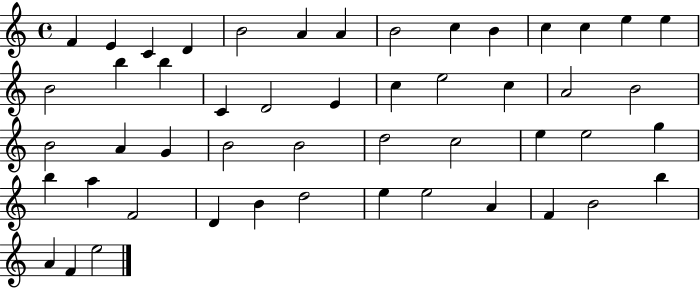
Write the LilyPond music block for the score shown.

{
  \clef treble
  \time 4/4
  \defaultTimeSignature
  \key c \major
  f'4 e'4 c'4 d'4 | b'2 a'4 a'4 | b'2 c''4 b'4 | c''4 c''4 e''4 e''4 | \break b'2 b''4 b''4 | c'4 d'2 e'4 | c''4 e''2 c''4 | a'2 b'2 | \break b'2 a'4 g'4 | b'2 b'2 | d''2 c''2 | e''4 e''2 g''4 | \break b''4 a''4 f'2 | d'4 b'4 d''2 | e''4 e''2 a'4 | f'4 b'2 b''4 | \break a'4 f'4 e''2 | \bar "|."
}